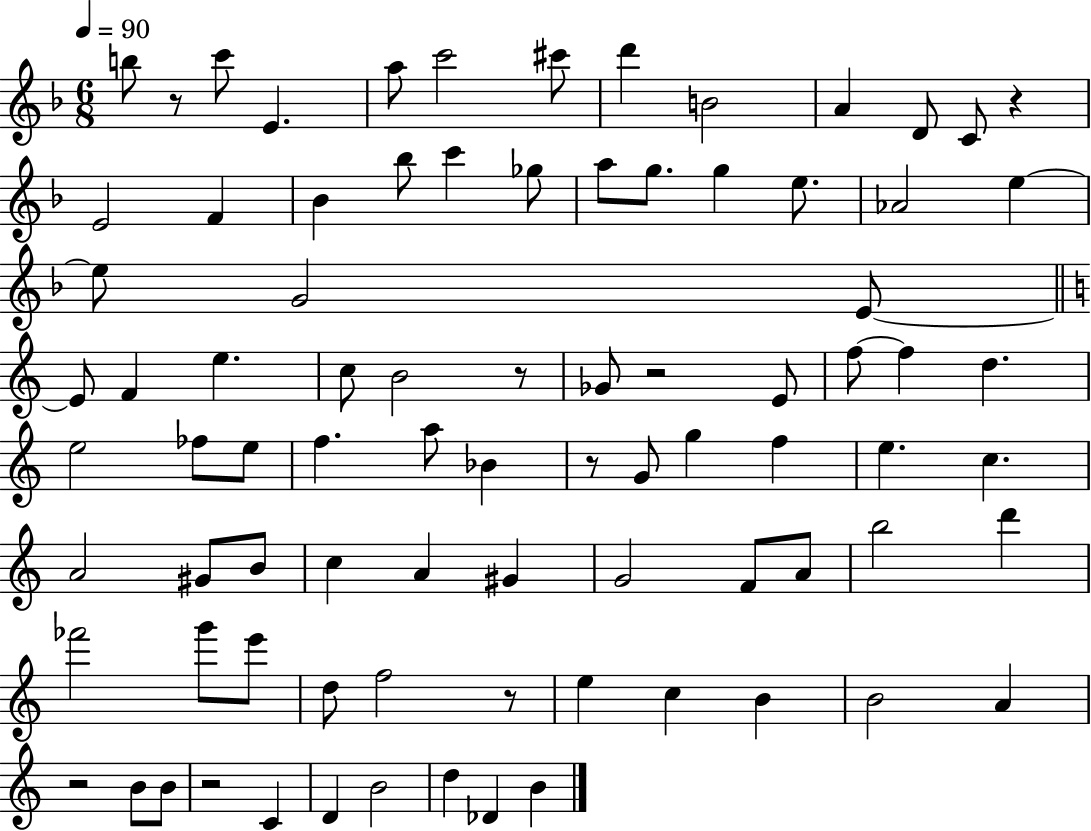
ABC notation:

X:1
T:
M:6/8
L:1/8
Q:1/4=90
K:F
=b z c' E3 | a c'4 ^c' | d'2 =B4 | A2 D C z2 |
E4 F2 | B2 b c'2 _g | a g3/2 g2 e3/2 | _A4 e2- |
e G4 E- ||
K:Am
E F2 e3 | c B4 z | _G z4 E | f- f2 d3 |
e4 _f e | f3 a _B2 | z G g2 f2 | e3 c3 |
A4 ^G B | c2 A2 ^G2 | G4 F A | b4 d'2 |
_f'4 g' e' | d f4 z | e2 c2 B2 | B4 A2 |
z4 B B | z4 C2 | D2 B4 | d2 _D2 B2 |]